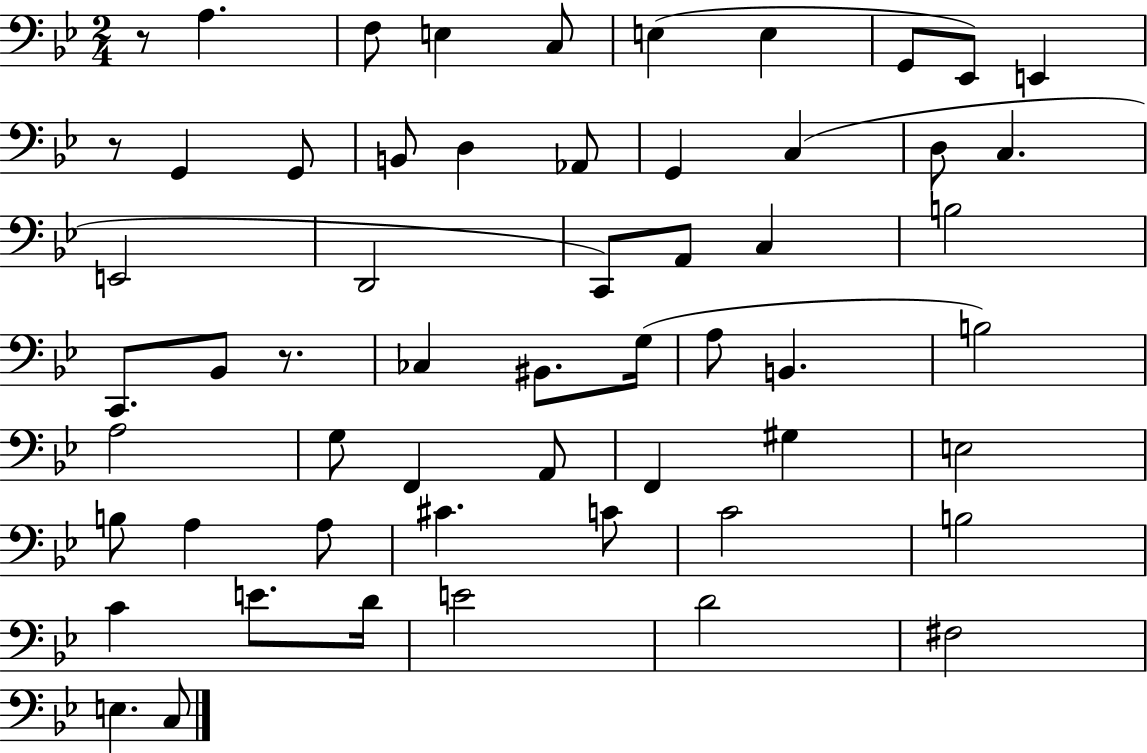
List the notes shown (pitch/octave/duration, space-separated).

R/e A3/q. F3/e E3/q C3/e E3/q E3/q G2/e Eb2/e E2/q R/e G2/q G2/e B2/e D3/q Ab2/e G2/q C3/q D3/e C3/q. E2/h D2/h C2/e A2/e C3/q B3/h C2/e. Bb2/e R/e. Cb3/q B#2/e. G3/s A3/e B2/q. B3/h A3/h G3/e F2/q A2/e F2/q G#3/q E3/h B3/e A3/q A3/e C#4/q. C4/e C4/h B3/h C4/q E4/e. D4/s E4/h D4/h F#3/h E3/q. C3/e